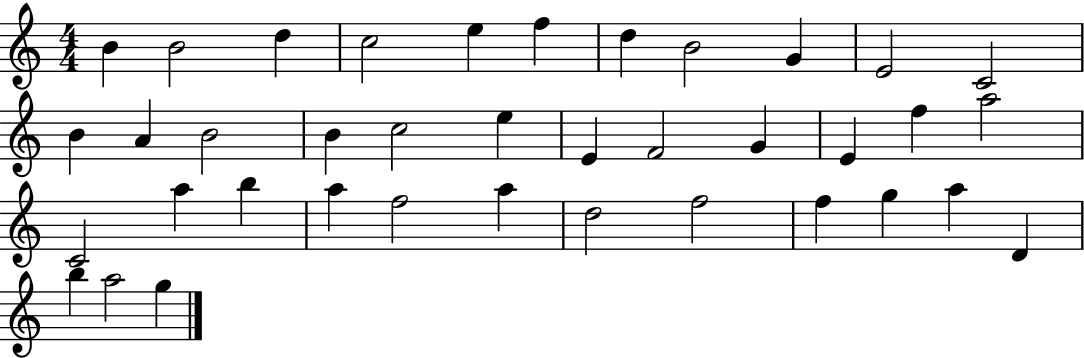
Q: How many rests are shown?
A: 0